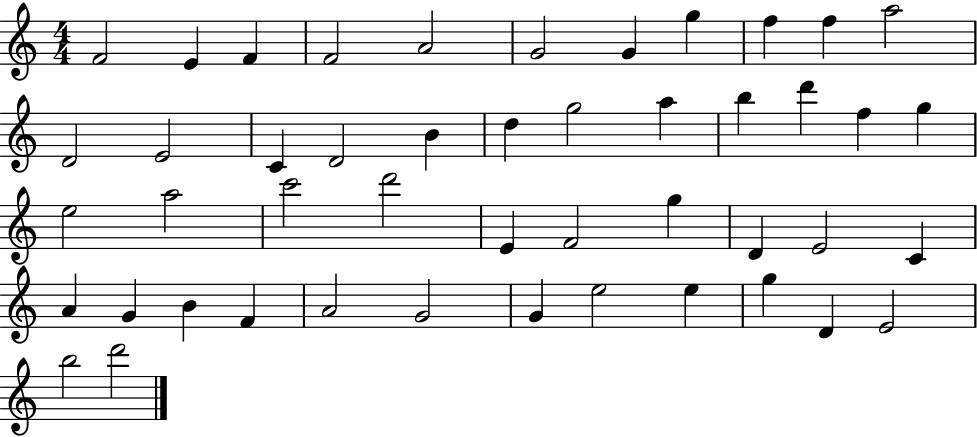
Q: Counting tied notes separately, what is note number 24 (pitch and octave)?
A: E5